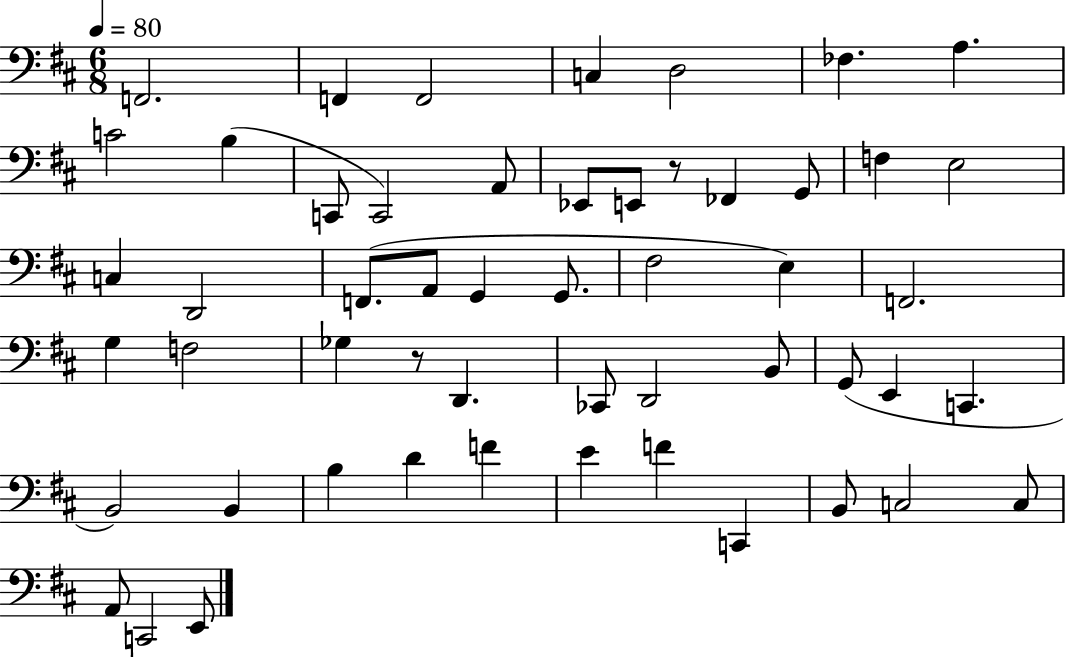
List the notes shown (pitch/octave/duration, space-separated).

F2/h. F2/q F2/h C3/q D3/h Fb3/q. A3/q. C4/h B3/q C2/e C2/h A2/e Eb2/e E2/e R/e Fb2/q G2/e F3/q E3/h C3/q D2/h F2/e. A2/e G2/q G2/e. F#3/h E3/q F2/h. G3/q F3/h Gb3/q R/e D2/q. Cb2/e D2/h B2/e G2/e E2/q C2/q. B2/h B2/q B3/q D4/q F4/q E4/q F4/q C2/q B2/e C3/h C3/e A2/e C2/h E2/e